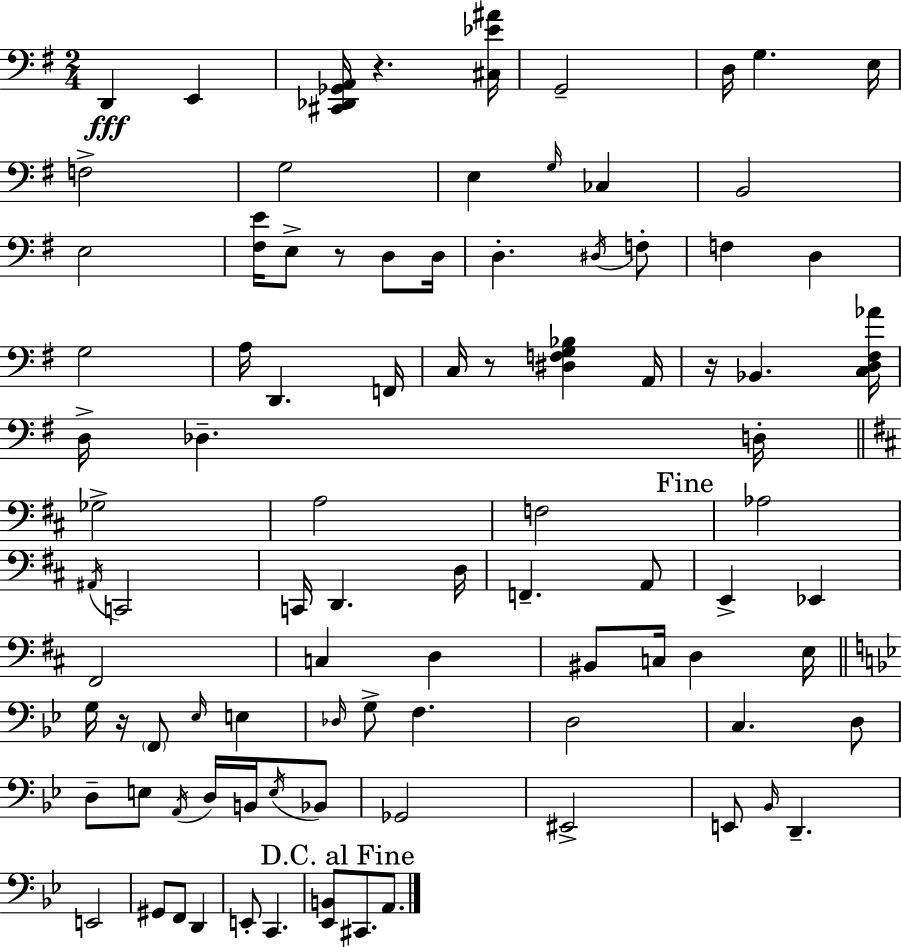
X:1
T:
M:2/4
L:1/8
K:G clef=bass
!fff!D,,2 E,,2 | [^C,,_D,,_G,,A,,]/2 z3 [^C,_E^A]/2 | !tenuto!G,,4 | D,/2 G,3 E,/2 |
!accent!=F,4 | G,4 | E,2 {G,/2} _C,2 | B,,4 |
E,4 | [F,E]/2 !accent!E, z D, D,/2 | .D,3 {/^D,/2} .=F, | =F,2 D,2 |
G,4 | A,/2 D,,3 =F,,/2 | C,/2 z [^D,=F,G,_B,]2 A,,/2 | z/2 _B,,3 [C,D,F,_A]/2 |
!accent!D,/2 !tenuto!_D,3 .=D,/2 ||
K:Bm clef=bass
!accent!_G,4 | A,4 | =F,4 "^Fine"| _A,4 |
{/^A,,/2} =C,,4 | =C,,/2 D,,3 D,/2 | !tenuto!=F,,3 A,, | !accent!E,,2 _E,,2 |
F,,4 | =C,2 D,2 | ^B,, =C,/2 D,2 E,/2 ||
K:Bb clef=bass
G,/2 z/2 F,, {E,/2} =E,2 | {_D,/2} !accent!G, F,3 | D,4 | C,3 D, |
!tenuto!D, =E, {/A,,/2} D,/2 =B,,/2 {/=E,/2} _B,, | _G,,4 | !accent!^E,,4 | =E,, {B,,/2} !tenuto!D,,3 |
=E,,4 | ^G,, F,, D,,2 | .=E,, C,,3 | [E,,=B,,] ^C,,3/2 A,,3/2 "^D.C. al Fine"|]